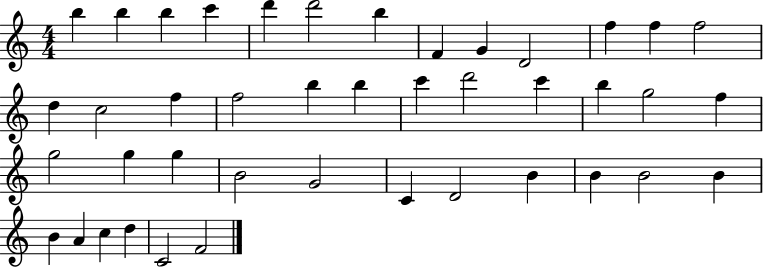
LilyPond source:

{
  \clef treble
  \numericTimeSignature
  \time 4/4
  \key c \major
  b''4 b''4 b''4 c'''4 | d'''4 d'''2 b''4 | f'4 g'4 d'2 | f''4 f''4 f''2 | \break d''4 c''2 f''4 | f''2 b''4 b''4 | c'''4 d'''2 c'''4 | b''4 g''2 f''4 | \break g''2 g''4 g''4 | b'2 g'2 | c'4 d'2 b'4 | b'4 b'2 b'4 | \break b'4 a'4 c''4 d''4 | c'2 f'2 | \bar "|."
}